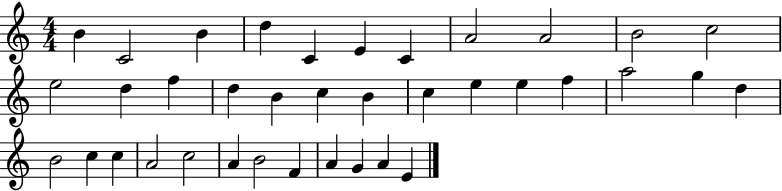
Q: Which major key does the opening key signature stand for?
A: C major